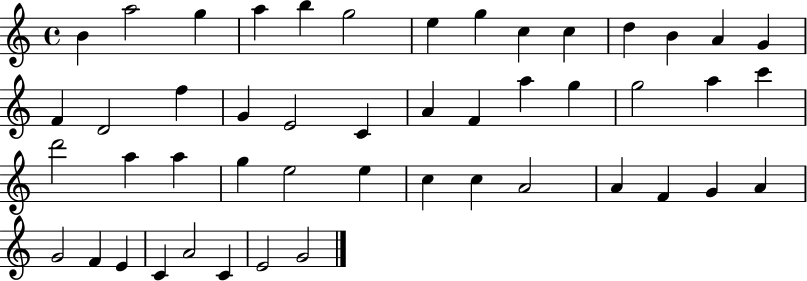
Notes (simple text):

B4/q A5/h G5/q A5/q B5/q G5/h E5/q G5/q C5/q C5/q D5/q B4/q A4/q G4/q F4/q D4/h F5/q G4/q E4/h C4/q A4/q F4/q A5/q G5/q G5/h A5/q C6/q D6/h A5/q A5/q G5/q E5/h E5/q C5/q C5/q A4/h A4/q F4/q G4/q A4/q G4/h F4/q E4/q C4/q A4/h C4/q E4/h G4/h